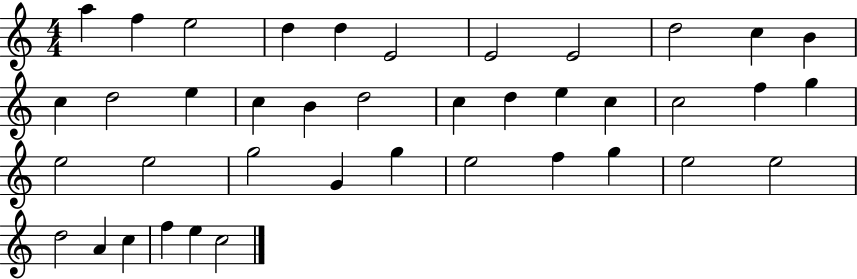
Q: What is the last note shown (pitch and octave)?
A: C5